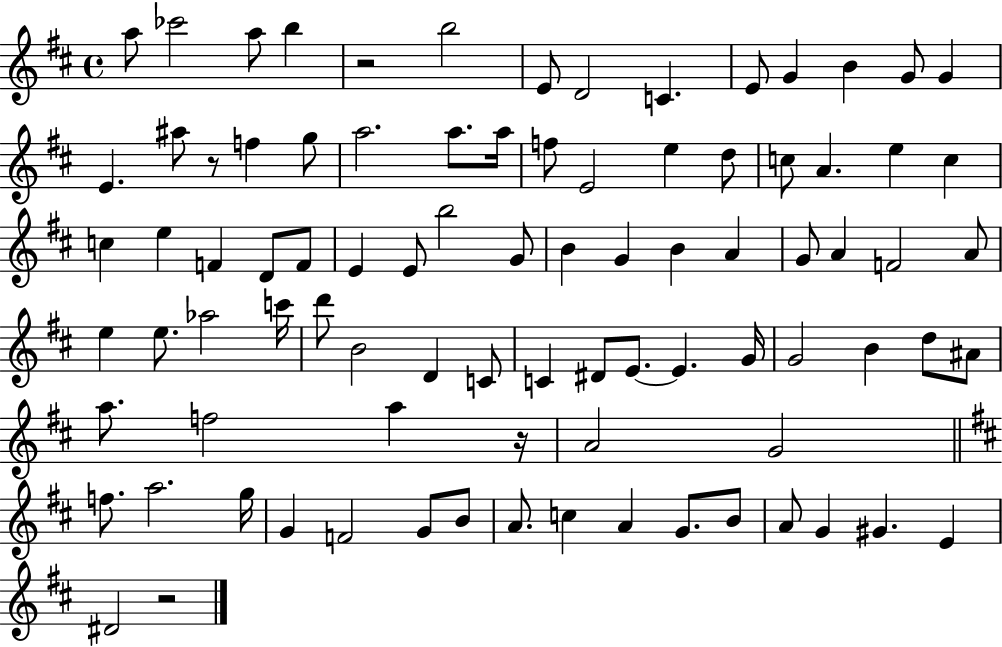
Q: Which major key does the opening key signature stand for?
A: D major